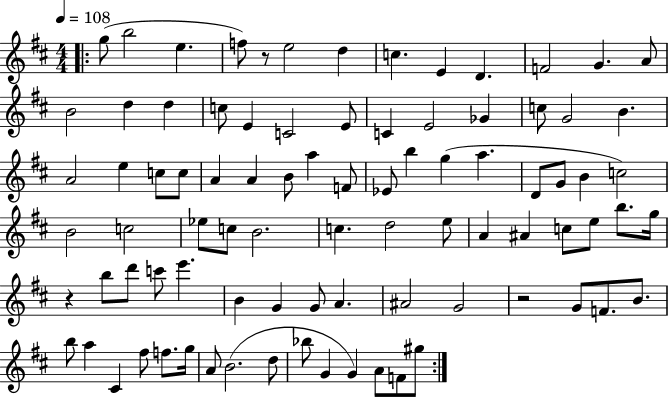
{
  \clef treble
  \numericTimeSignature
  \time 4/4
  \key d \major
  \tempo 4 = 108
  \repeat volta 2 { \bar ".|:" g''8( b''2 e''4. | f''8) r8 e''2 d''4 | c''4. e'4 d'4. | f'2 g'4. a'8 | \break b'2 d''4 d''4 | c''8 e'4 c'2 e'8 | c'4 e'2 ges'4 | c''8 g'2 b'4. | \break a'2 e''4 c''8 c''8 | a'4 a'4 b'8 a''4 f'8 | ees'8 b''4 g''4( a''4. | d'8 g'8 b'4 c''2) | \break b'2 c''2 | ees''8 c''8 b'2. | c''4. d''2 e''8 | a'4 ais'4 c''8 e''8 b''8. g''16 | \break r4 b''8 d'''8 c'''8 e'''4. | b'4 g'4 g'8 a'4. | ais'2 g'2 | r2 g'8 f'8. b'8. | \break b''8 a''4 cis'4 fis''8 f''8. g''16 | a'8 b'2.( d''8 | bes''8 g'4 g'4) a'8 f'8 gis''8 | }
}